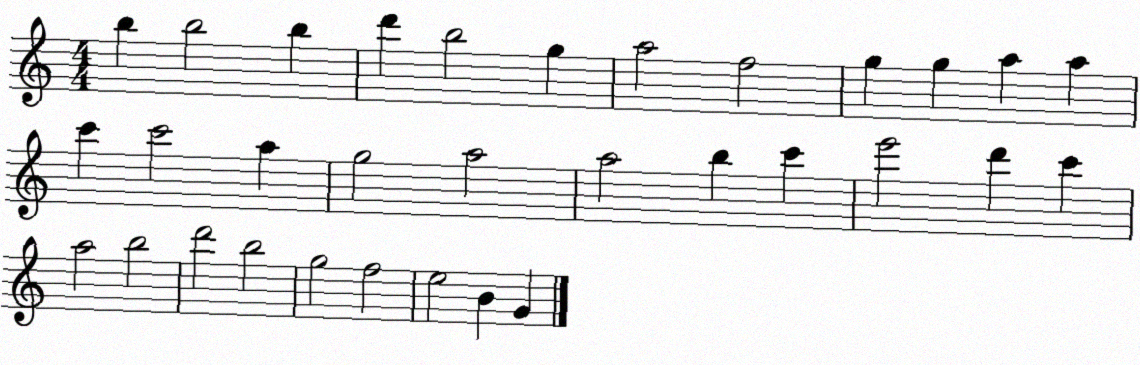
X:1
T:
M:4/4
L:1/8
K:C
b2 b4 b2 | d'2 b4 g2 | a4 f4 | g2 g2 a2 a2 |
c'2 c'4 a2 | g4 a4 | a4 b2 c'2 | e'4 d'2 c'2 |
a4 b4 | d'4 b4 | g4 f4 | e4 B2 G2 |]